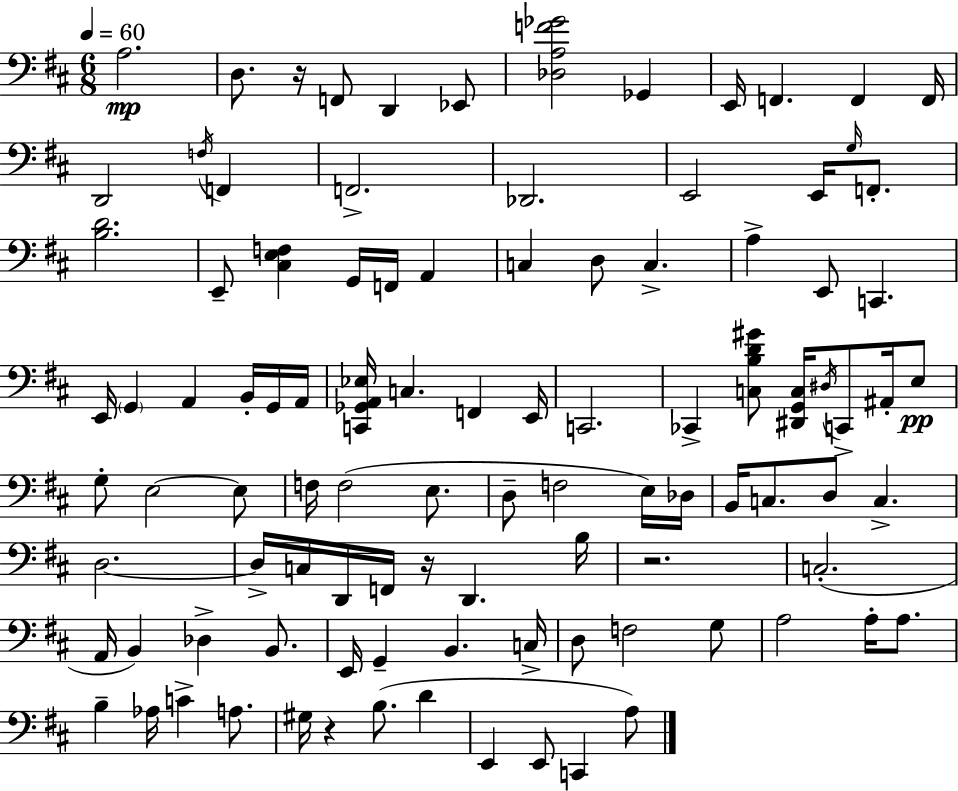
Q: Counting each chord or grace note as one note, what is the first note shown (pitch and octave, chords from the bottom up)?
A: A3